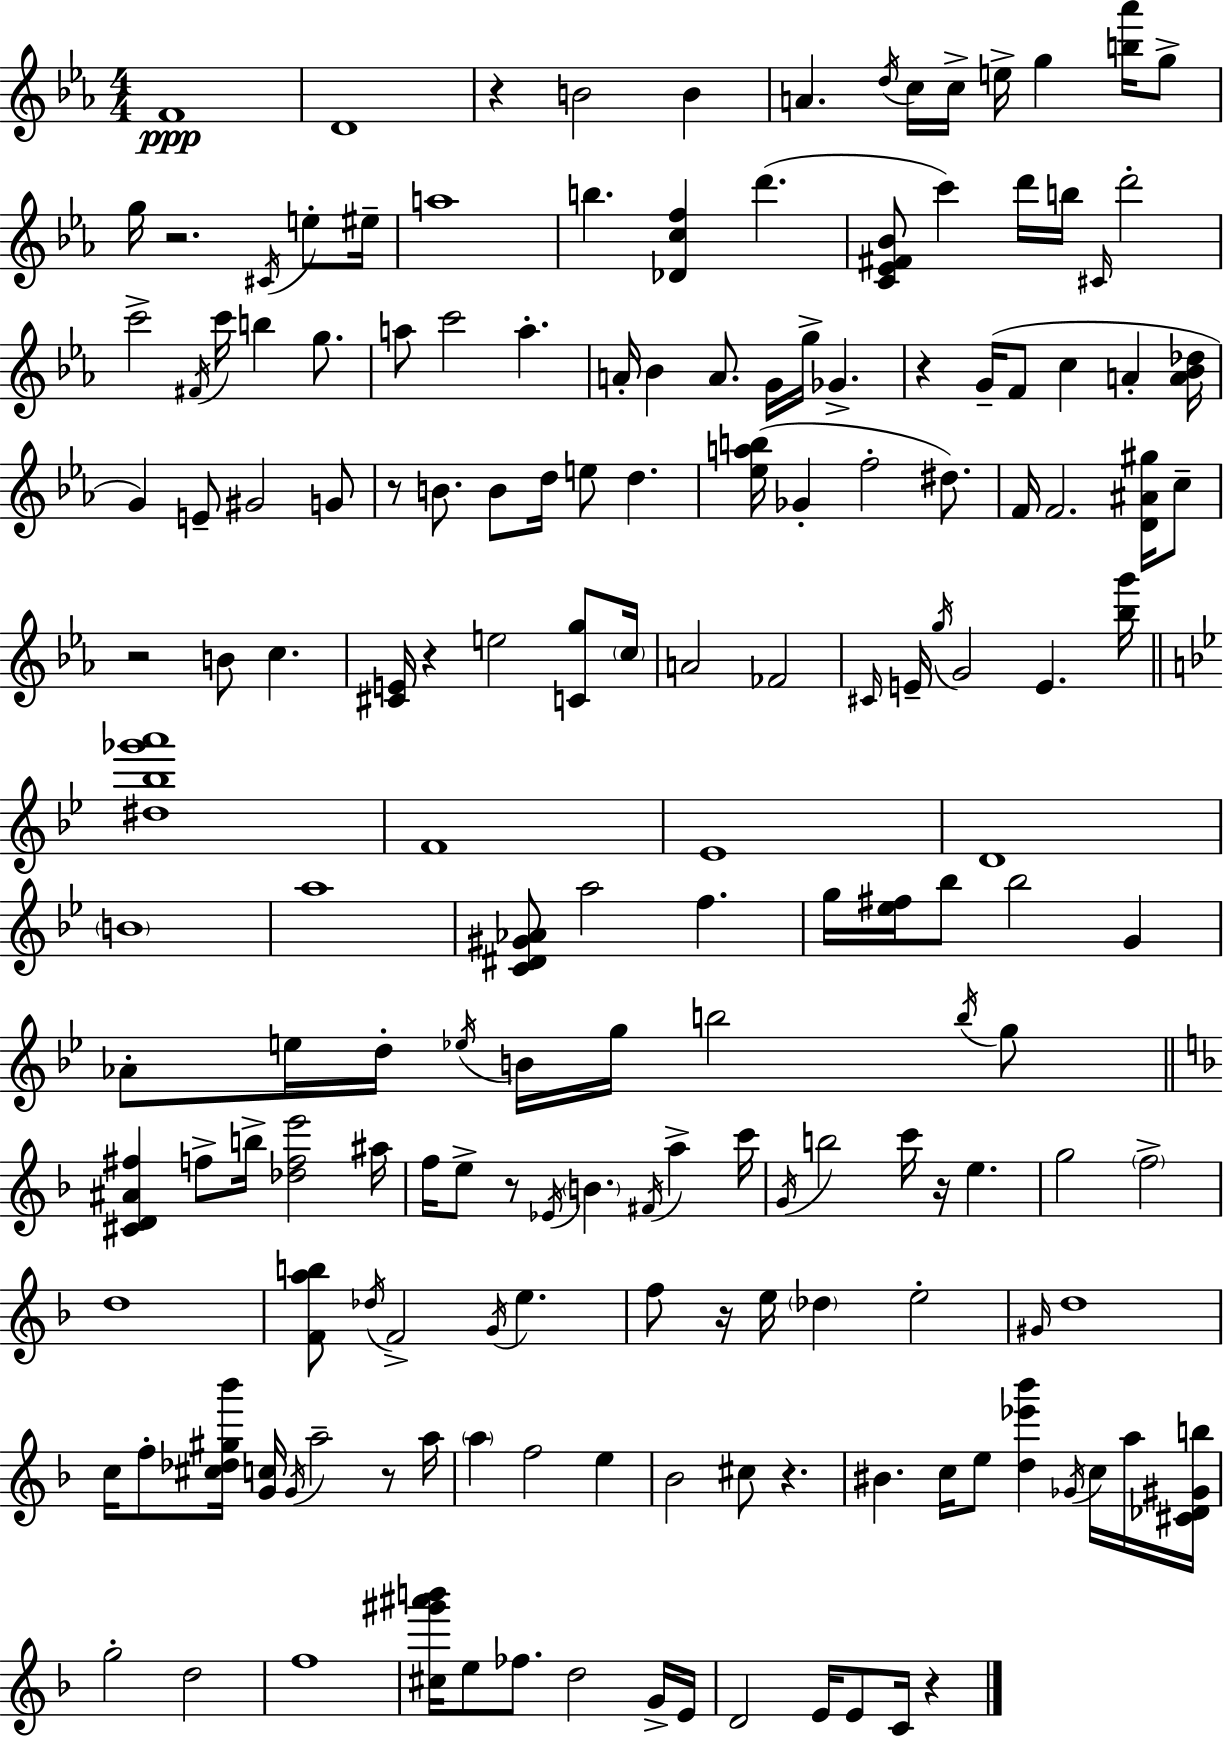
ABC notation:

X:1
T:
M:4/4
L:1/8
K:Cm
!ppp!F8 | D8 | z2 =B4 =B2 | =A3 {/d/2} c/2 !accent!c/2 !accent!=e/2 g2 [=b_a']/2 !accent!g |
g/2 z6 {/^C/2} .=e !tenuto!^e/2 | =a8 | =b3 [_Dcf]2 (=d'3 | [CE^FB] c'2) d'/2 =b/2 {^C/2} .d'4 |
!accent!c'4 {/^F/2} c'/2 =b2 g3/2 | =a c'4 .=a3 | .=A/2 B2 =A3/2 G/2 !accent!g/2 !accent!_G3 | z2 (!tenuto!G/2 F c2 .=A2 [=AB_d]/2 |
G2) !tenuto!=E ^G4 =G | z =B3/2 =B d/2 =e d3 | ([e=a=b]/2 ._G2 .f4 ^d3/2) | F/2 F6 [D^A^g]/2 !tenuto!c |
z4 =B c3 | [^C=E]/2 z2 =e4 [=Cg] =c/2 | =A4 _F4 | {^C/2} !tenuto!=E/2 {/g/2} G4 =E3 [bg']/2 ||
K:Gm
[^db_g'a']8 | F8 | E8 | D8 |
=B8 | a8 | [C^D^G_A] =a4 f3 | g/2 [e^f]/2 b b4 G2 |
._A =e/2 .d/2 {/_e/2} =B/2 g/2 =b4 {/=b/2} g ||
K:F
[^CD^A^f]2 !accent!=f !accent!=b/2 [_d=fe']4 ^a/2 | f/2 !accent!e z {/_E/2} =B3 {/^F/2} !accent!a2 c'/2 | {/G/2} =b4 c'/2 z/2 e3 | g4 !accent!f4 |
d8 | [Fa=b] {/_d/2} !accent!F4 {/G/2} e3 | f z/2 e/2 _d2 .e4 | {^G/2} d8 |
c/2 .f [^c_d^gb']/2 [=G=c]/2 {/=G/2} !tenuto!a4 z a/2 | a2 f4 e2 | B4 ^c z3 | ^B3 c/2 e [d_e'_b']2 {/_G/2} c/2 a/2 [^C_D^G=b]/2 |
.g4 d4 | f8 | [^c^g'^a'=b']/2 e _f3/2 d4 !accent!=G/2 E/2 | D4 E/2 E C/2 z2 |]